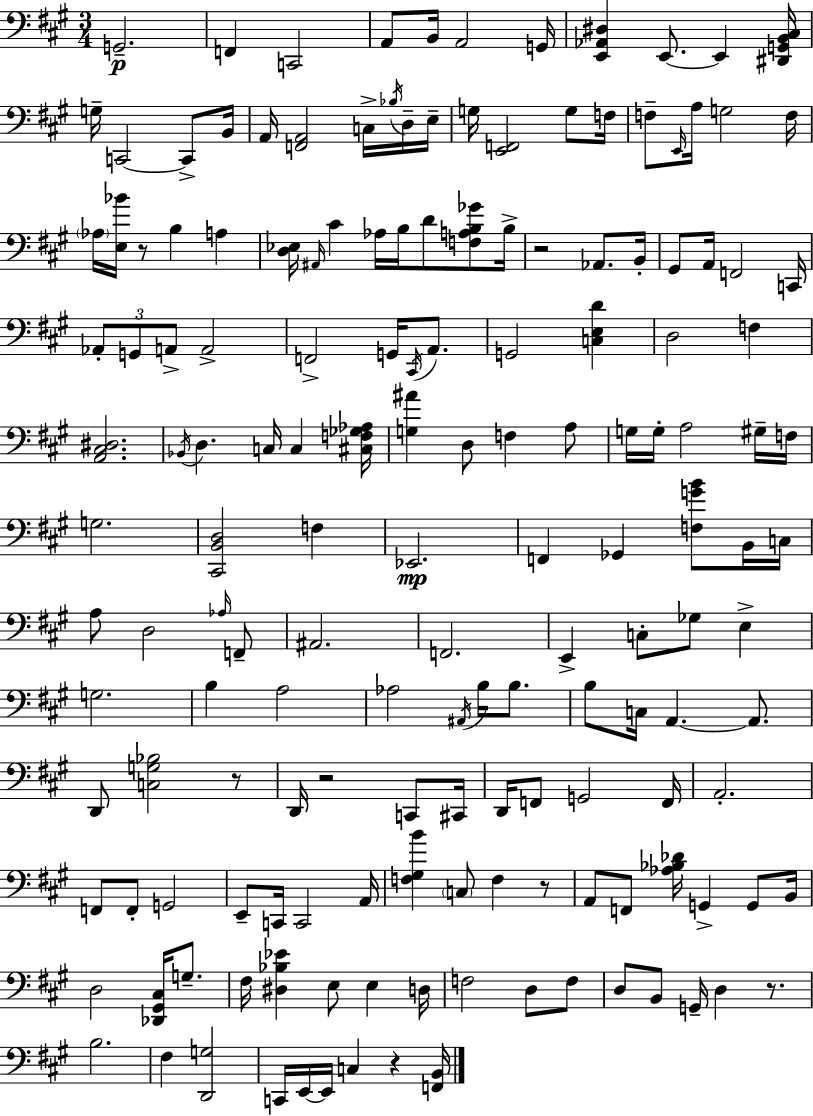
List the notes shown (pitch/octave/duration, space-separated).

G2/h. F2/q C2/h A2/e B2/s A2/h G2/s [E2,Ab2,D#3]/q E2/e. E2/q [D#2,G2,B2,C#3]/s G3/s C2/h C2/e B2/s A2/s [F2,A2]/h C3/s {Bb3/s} D3/s E3/s G3/s [E2,F2]/h G3/e F3/s F3/e {E2/s} A3/s G3/h F3/s Ab3/s [E3,Bb4]/s R/e B3/q A3/q [D3,Eb3]/s {A#2/s} C#4/q Ab3/s B3/s D4/e [F3,A3,B3,Gb4]/e B3/s R/h Ab2/e. B2/s G#2/e A2/s F2/h C2/s 3(Ab2/e G2/e A2/e) A2/h F2/h G2/s {C#2/s} A2/e. G2/h [C3,E3,D4]/q D3/h F3/q [A2,C#3,D#3]/h. {Bb2/s} D3/q. C3/s C3/q [C#3,F3,Gb3,Ab3]/s [G3,A#4]/q D3/e F3/q A3/e G3/s G3/s A3/h G#3/s F3/s G3/h. [C#2,B2,D3]/h F3/q Eb2/h. F2/q Gb2/q [F3,G4,B4]/e B2/s C3/s A3/e D3/h {Ab3/s} F2/e A#2/h. F2/h. E2/q C3/e Gb3/e E3/q G3/h. B3/q A3/h Ab3/h {A#2/s} B3/s B3/e. B3/e C3/s A2/q. A2/e. D2/e [C3,G3,Bb3]/h R/e D2/s R/h C2/e C#2/s D2/s F2/e G2/h F2/s A2/h. F2/e F2/e G2/h E2/e C2/s C2/h A2/s [F3,G#3,B4]/q C3/e F3/q R/e A2/e F2/e [Ab3,Bb3,Db4]/s G2/q G2/e B2/s D3/h [Db2,G#2,C#3]/s G3/e. F#3/s [D#3,Bb3,Eb4]/q E3/e E3/q D3/s F3/h D3/e F3/e D3/e B2/e G2/s D3/q R/e. B3/h. F#3/q [D2,G3]/h C2/s E2/s E2/s C3/q R/q [F2,B2]/s